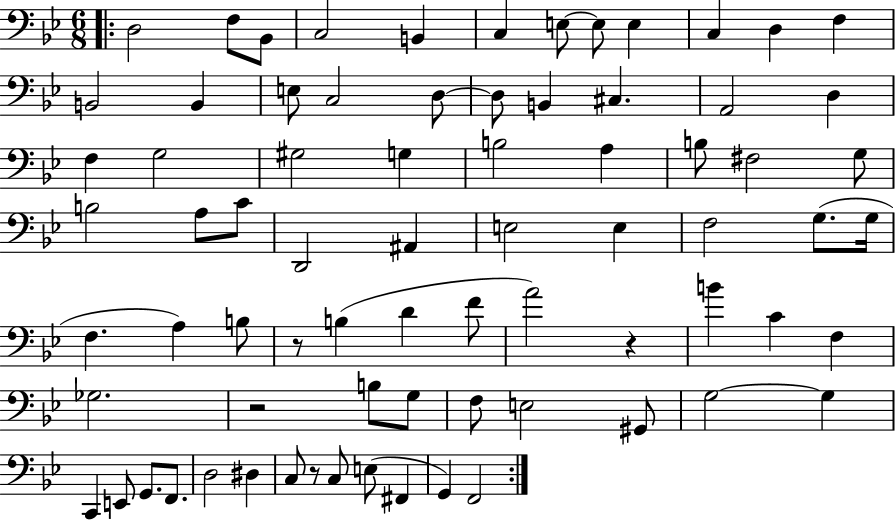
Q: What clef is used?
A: bass